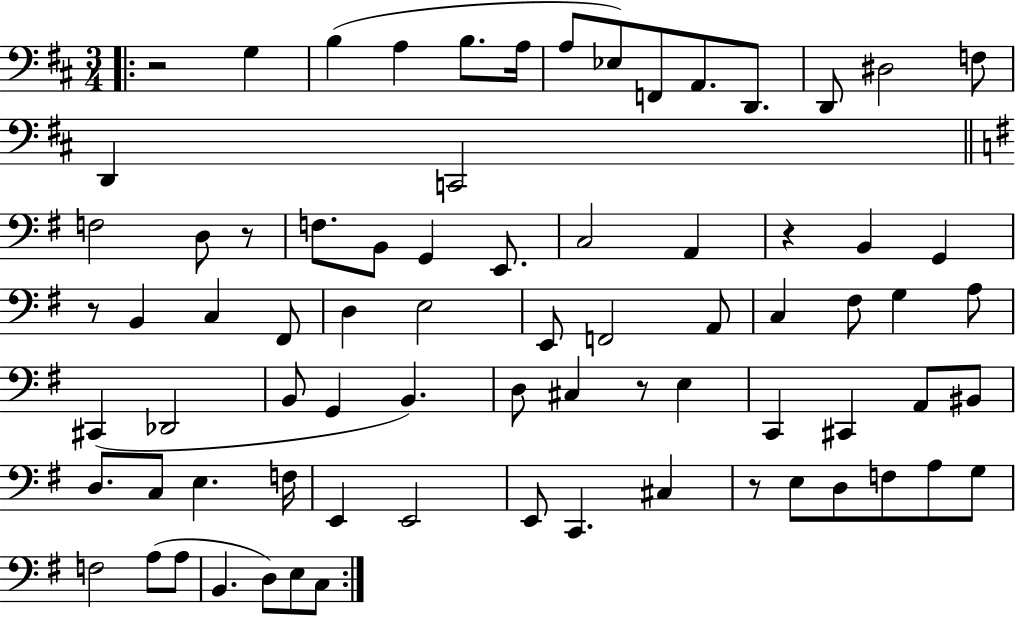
R/h G3/q B3/q A3/q B3/e. A3/s A3/e Eb3/e F2/e A2/e. D2/e. D2/e D#3/h F3/e D2/q C2/h F3/h D3/e R/e F3/e. B2/e G2/q E2/e. C3/h A2/q R/q B2/q G2/q R/e B2/q C3/q F#2/e D3/q E3/h E2/e F2/h A2/e C3/q F#3/e G3/q A3/e C#2/q Db2/h B2/e G2/q B2/q. D3/e C#3/q R/e E3/q C2/q C#2/q A2/e B#2/e D3/e. C3/e E3/q. F3/s E2/q E2/h E2/e C2/q. C#3/q R/e E3/e D3/e F3/e A3/e G3/e F3/h A3/e A3/e B2/q. D3/e E3/e C3/e